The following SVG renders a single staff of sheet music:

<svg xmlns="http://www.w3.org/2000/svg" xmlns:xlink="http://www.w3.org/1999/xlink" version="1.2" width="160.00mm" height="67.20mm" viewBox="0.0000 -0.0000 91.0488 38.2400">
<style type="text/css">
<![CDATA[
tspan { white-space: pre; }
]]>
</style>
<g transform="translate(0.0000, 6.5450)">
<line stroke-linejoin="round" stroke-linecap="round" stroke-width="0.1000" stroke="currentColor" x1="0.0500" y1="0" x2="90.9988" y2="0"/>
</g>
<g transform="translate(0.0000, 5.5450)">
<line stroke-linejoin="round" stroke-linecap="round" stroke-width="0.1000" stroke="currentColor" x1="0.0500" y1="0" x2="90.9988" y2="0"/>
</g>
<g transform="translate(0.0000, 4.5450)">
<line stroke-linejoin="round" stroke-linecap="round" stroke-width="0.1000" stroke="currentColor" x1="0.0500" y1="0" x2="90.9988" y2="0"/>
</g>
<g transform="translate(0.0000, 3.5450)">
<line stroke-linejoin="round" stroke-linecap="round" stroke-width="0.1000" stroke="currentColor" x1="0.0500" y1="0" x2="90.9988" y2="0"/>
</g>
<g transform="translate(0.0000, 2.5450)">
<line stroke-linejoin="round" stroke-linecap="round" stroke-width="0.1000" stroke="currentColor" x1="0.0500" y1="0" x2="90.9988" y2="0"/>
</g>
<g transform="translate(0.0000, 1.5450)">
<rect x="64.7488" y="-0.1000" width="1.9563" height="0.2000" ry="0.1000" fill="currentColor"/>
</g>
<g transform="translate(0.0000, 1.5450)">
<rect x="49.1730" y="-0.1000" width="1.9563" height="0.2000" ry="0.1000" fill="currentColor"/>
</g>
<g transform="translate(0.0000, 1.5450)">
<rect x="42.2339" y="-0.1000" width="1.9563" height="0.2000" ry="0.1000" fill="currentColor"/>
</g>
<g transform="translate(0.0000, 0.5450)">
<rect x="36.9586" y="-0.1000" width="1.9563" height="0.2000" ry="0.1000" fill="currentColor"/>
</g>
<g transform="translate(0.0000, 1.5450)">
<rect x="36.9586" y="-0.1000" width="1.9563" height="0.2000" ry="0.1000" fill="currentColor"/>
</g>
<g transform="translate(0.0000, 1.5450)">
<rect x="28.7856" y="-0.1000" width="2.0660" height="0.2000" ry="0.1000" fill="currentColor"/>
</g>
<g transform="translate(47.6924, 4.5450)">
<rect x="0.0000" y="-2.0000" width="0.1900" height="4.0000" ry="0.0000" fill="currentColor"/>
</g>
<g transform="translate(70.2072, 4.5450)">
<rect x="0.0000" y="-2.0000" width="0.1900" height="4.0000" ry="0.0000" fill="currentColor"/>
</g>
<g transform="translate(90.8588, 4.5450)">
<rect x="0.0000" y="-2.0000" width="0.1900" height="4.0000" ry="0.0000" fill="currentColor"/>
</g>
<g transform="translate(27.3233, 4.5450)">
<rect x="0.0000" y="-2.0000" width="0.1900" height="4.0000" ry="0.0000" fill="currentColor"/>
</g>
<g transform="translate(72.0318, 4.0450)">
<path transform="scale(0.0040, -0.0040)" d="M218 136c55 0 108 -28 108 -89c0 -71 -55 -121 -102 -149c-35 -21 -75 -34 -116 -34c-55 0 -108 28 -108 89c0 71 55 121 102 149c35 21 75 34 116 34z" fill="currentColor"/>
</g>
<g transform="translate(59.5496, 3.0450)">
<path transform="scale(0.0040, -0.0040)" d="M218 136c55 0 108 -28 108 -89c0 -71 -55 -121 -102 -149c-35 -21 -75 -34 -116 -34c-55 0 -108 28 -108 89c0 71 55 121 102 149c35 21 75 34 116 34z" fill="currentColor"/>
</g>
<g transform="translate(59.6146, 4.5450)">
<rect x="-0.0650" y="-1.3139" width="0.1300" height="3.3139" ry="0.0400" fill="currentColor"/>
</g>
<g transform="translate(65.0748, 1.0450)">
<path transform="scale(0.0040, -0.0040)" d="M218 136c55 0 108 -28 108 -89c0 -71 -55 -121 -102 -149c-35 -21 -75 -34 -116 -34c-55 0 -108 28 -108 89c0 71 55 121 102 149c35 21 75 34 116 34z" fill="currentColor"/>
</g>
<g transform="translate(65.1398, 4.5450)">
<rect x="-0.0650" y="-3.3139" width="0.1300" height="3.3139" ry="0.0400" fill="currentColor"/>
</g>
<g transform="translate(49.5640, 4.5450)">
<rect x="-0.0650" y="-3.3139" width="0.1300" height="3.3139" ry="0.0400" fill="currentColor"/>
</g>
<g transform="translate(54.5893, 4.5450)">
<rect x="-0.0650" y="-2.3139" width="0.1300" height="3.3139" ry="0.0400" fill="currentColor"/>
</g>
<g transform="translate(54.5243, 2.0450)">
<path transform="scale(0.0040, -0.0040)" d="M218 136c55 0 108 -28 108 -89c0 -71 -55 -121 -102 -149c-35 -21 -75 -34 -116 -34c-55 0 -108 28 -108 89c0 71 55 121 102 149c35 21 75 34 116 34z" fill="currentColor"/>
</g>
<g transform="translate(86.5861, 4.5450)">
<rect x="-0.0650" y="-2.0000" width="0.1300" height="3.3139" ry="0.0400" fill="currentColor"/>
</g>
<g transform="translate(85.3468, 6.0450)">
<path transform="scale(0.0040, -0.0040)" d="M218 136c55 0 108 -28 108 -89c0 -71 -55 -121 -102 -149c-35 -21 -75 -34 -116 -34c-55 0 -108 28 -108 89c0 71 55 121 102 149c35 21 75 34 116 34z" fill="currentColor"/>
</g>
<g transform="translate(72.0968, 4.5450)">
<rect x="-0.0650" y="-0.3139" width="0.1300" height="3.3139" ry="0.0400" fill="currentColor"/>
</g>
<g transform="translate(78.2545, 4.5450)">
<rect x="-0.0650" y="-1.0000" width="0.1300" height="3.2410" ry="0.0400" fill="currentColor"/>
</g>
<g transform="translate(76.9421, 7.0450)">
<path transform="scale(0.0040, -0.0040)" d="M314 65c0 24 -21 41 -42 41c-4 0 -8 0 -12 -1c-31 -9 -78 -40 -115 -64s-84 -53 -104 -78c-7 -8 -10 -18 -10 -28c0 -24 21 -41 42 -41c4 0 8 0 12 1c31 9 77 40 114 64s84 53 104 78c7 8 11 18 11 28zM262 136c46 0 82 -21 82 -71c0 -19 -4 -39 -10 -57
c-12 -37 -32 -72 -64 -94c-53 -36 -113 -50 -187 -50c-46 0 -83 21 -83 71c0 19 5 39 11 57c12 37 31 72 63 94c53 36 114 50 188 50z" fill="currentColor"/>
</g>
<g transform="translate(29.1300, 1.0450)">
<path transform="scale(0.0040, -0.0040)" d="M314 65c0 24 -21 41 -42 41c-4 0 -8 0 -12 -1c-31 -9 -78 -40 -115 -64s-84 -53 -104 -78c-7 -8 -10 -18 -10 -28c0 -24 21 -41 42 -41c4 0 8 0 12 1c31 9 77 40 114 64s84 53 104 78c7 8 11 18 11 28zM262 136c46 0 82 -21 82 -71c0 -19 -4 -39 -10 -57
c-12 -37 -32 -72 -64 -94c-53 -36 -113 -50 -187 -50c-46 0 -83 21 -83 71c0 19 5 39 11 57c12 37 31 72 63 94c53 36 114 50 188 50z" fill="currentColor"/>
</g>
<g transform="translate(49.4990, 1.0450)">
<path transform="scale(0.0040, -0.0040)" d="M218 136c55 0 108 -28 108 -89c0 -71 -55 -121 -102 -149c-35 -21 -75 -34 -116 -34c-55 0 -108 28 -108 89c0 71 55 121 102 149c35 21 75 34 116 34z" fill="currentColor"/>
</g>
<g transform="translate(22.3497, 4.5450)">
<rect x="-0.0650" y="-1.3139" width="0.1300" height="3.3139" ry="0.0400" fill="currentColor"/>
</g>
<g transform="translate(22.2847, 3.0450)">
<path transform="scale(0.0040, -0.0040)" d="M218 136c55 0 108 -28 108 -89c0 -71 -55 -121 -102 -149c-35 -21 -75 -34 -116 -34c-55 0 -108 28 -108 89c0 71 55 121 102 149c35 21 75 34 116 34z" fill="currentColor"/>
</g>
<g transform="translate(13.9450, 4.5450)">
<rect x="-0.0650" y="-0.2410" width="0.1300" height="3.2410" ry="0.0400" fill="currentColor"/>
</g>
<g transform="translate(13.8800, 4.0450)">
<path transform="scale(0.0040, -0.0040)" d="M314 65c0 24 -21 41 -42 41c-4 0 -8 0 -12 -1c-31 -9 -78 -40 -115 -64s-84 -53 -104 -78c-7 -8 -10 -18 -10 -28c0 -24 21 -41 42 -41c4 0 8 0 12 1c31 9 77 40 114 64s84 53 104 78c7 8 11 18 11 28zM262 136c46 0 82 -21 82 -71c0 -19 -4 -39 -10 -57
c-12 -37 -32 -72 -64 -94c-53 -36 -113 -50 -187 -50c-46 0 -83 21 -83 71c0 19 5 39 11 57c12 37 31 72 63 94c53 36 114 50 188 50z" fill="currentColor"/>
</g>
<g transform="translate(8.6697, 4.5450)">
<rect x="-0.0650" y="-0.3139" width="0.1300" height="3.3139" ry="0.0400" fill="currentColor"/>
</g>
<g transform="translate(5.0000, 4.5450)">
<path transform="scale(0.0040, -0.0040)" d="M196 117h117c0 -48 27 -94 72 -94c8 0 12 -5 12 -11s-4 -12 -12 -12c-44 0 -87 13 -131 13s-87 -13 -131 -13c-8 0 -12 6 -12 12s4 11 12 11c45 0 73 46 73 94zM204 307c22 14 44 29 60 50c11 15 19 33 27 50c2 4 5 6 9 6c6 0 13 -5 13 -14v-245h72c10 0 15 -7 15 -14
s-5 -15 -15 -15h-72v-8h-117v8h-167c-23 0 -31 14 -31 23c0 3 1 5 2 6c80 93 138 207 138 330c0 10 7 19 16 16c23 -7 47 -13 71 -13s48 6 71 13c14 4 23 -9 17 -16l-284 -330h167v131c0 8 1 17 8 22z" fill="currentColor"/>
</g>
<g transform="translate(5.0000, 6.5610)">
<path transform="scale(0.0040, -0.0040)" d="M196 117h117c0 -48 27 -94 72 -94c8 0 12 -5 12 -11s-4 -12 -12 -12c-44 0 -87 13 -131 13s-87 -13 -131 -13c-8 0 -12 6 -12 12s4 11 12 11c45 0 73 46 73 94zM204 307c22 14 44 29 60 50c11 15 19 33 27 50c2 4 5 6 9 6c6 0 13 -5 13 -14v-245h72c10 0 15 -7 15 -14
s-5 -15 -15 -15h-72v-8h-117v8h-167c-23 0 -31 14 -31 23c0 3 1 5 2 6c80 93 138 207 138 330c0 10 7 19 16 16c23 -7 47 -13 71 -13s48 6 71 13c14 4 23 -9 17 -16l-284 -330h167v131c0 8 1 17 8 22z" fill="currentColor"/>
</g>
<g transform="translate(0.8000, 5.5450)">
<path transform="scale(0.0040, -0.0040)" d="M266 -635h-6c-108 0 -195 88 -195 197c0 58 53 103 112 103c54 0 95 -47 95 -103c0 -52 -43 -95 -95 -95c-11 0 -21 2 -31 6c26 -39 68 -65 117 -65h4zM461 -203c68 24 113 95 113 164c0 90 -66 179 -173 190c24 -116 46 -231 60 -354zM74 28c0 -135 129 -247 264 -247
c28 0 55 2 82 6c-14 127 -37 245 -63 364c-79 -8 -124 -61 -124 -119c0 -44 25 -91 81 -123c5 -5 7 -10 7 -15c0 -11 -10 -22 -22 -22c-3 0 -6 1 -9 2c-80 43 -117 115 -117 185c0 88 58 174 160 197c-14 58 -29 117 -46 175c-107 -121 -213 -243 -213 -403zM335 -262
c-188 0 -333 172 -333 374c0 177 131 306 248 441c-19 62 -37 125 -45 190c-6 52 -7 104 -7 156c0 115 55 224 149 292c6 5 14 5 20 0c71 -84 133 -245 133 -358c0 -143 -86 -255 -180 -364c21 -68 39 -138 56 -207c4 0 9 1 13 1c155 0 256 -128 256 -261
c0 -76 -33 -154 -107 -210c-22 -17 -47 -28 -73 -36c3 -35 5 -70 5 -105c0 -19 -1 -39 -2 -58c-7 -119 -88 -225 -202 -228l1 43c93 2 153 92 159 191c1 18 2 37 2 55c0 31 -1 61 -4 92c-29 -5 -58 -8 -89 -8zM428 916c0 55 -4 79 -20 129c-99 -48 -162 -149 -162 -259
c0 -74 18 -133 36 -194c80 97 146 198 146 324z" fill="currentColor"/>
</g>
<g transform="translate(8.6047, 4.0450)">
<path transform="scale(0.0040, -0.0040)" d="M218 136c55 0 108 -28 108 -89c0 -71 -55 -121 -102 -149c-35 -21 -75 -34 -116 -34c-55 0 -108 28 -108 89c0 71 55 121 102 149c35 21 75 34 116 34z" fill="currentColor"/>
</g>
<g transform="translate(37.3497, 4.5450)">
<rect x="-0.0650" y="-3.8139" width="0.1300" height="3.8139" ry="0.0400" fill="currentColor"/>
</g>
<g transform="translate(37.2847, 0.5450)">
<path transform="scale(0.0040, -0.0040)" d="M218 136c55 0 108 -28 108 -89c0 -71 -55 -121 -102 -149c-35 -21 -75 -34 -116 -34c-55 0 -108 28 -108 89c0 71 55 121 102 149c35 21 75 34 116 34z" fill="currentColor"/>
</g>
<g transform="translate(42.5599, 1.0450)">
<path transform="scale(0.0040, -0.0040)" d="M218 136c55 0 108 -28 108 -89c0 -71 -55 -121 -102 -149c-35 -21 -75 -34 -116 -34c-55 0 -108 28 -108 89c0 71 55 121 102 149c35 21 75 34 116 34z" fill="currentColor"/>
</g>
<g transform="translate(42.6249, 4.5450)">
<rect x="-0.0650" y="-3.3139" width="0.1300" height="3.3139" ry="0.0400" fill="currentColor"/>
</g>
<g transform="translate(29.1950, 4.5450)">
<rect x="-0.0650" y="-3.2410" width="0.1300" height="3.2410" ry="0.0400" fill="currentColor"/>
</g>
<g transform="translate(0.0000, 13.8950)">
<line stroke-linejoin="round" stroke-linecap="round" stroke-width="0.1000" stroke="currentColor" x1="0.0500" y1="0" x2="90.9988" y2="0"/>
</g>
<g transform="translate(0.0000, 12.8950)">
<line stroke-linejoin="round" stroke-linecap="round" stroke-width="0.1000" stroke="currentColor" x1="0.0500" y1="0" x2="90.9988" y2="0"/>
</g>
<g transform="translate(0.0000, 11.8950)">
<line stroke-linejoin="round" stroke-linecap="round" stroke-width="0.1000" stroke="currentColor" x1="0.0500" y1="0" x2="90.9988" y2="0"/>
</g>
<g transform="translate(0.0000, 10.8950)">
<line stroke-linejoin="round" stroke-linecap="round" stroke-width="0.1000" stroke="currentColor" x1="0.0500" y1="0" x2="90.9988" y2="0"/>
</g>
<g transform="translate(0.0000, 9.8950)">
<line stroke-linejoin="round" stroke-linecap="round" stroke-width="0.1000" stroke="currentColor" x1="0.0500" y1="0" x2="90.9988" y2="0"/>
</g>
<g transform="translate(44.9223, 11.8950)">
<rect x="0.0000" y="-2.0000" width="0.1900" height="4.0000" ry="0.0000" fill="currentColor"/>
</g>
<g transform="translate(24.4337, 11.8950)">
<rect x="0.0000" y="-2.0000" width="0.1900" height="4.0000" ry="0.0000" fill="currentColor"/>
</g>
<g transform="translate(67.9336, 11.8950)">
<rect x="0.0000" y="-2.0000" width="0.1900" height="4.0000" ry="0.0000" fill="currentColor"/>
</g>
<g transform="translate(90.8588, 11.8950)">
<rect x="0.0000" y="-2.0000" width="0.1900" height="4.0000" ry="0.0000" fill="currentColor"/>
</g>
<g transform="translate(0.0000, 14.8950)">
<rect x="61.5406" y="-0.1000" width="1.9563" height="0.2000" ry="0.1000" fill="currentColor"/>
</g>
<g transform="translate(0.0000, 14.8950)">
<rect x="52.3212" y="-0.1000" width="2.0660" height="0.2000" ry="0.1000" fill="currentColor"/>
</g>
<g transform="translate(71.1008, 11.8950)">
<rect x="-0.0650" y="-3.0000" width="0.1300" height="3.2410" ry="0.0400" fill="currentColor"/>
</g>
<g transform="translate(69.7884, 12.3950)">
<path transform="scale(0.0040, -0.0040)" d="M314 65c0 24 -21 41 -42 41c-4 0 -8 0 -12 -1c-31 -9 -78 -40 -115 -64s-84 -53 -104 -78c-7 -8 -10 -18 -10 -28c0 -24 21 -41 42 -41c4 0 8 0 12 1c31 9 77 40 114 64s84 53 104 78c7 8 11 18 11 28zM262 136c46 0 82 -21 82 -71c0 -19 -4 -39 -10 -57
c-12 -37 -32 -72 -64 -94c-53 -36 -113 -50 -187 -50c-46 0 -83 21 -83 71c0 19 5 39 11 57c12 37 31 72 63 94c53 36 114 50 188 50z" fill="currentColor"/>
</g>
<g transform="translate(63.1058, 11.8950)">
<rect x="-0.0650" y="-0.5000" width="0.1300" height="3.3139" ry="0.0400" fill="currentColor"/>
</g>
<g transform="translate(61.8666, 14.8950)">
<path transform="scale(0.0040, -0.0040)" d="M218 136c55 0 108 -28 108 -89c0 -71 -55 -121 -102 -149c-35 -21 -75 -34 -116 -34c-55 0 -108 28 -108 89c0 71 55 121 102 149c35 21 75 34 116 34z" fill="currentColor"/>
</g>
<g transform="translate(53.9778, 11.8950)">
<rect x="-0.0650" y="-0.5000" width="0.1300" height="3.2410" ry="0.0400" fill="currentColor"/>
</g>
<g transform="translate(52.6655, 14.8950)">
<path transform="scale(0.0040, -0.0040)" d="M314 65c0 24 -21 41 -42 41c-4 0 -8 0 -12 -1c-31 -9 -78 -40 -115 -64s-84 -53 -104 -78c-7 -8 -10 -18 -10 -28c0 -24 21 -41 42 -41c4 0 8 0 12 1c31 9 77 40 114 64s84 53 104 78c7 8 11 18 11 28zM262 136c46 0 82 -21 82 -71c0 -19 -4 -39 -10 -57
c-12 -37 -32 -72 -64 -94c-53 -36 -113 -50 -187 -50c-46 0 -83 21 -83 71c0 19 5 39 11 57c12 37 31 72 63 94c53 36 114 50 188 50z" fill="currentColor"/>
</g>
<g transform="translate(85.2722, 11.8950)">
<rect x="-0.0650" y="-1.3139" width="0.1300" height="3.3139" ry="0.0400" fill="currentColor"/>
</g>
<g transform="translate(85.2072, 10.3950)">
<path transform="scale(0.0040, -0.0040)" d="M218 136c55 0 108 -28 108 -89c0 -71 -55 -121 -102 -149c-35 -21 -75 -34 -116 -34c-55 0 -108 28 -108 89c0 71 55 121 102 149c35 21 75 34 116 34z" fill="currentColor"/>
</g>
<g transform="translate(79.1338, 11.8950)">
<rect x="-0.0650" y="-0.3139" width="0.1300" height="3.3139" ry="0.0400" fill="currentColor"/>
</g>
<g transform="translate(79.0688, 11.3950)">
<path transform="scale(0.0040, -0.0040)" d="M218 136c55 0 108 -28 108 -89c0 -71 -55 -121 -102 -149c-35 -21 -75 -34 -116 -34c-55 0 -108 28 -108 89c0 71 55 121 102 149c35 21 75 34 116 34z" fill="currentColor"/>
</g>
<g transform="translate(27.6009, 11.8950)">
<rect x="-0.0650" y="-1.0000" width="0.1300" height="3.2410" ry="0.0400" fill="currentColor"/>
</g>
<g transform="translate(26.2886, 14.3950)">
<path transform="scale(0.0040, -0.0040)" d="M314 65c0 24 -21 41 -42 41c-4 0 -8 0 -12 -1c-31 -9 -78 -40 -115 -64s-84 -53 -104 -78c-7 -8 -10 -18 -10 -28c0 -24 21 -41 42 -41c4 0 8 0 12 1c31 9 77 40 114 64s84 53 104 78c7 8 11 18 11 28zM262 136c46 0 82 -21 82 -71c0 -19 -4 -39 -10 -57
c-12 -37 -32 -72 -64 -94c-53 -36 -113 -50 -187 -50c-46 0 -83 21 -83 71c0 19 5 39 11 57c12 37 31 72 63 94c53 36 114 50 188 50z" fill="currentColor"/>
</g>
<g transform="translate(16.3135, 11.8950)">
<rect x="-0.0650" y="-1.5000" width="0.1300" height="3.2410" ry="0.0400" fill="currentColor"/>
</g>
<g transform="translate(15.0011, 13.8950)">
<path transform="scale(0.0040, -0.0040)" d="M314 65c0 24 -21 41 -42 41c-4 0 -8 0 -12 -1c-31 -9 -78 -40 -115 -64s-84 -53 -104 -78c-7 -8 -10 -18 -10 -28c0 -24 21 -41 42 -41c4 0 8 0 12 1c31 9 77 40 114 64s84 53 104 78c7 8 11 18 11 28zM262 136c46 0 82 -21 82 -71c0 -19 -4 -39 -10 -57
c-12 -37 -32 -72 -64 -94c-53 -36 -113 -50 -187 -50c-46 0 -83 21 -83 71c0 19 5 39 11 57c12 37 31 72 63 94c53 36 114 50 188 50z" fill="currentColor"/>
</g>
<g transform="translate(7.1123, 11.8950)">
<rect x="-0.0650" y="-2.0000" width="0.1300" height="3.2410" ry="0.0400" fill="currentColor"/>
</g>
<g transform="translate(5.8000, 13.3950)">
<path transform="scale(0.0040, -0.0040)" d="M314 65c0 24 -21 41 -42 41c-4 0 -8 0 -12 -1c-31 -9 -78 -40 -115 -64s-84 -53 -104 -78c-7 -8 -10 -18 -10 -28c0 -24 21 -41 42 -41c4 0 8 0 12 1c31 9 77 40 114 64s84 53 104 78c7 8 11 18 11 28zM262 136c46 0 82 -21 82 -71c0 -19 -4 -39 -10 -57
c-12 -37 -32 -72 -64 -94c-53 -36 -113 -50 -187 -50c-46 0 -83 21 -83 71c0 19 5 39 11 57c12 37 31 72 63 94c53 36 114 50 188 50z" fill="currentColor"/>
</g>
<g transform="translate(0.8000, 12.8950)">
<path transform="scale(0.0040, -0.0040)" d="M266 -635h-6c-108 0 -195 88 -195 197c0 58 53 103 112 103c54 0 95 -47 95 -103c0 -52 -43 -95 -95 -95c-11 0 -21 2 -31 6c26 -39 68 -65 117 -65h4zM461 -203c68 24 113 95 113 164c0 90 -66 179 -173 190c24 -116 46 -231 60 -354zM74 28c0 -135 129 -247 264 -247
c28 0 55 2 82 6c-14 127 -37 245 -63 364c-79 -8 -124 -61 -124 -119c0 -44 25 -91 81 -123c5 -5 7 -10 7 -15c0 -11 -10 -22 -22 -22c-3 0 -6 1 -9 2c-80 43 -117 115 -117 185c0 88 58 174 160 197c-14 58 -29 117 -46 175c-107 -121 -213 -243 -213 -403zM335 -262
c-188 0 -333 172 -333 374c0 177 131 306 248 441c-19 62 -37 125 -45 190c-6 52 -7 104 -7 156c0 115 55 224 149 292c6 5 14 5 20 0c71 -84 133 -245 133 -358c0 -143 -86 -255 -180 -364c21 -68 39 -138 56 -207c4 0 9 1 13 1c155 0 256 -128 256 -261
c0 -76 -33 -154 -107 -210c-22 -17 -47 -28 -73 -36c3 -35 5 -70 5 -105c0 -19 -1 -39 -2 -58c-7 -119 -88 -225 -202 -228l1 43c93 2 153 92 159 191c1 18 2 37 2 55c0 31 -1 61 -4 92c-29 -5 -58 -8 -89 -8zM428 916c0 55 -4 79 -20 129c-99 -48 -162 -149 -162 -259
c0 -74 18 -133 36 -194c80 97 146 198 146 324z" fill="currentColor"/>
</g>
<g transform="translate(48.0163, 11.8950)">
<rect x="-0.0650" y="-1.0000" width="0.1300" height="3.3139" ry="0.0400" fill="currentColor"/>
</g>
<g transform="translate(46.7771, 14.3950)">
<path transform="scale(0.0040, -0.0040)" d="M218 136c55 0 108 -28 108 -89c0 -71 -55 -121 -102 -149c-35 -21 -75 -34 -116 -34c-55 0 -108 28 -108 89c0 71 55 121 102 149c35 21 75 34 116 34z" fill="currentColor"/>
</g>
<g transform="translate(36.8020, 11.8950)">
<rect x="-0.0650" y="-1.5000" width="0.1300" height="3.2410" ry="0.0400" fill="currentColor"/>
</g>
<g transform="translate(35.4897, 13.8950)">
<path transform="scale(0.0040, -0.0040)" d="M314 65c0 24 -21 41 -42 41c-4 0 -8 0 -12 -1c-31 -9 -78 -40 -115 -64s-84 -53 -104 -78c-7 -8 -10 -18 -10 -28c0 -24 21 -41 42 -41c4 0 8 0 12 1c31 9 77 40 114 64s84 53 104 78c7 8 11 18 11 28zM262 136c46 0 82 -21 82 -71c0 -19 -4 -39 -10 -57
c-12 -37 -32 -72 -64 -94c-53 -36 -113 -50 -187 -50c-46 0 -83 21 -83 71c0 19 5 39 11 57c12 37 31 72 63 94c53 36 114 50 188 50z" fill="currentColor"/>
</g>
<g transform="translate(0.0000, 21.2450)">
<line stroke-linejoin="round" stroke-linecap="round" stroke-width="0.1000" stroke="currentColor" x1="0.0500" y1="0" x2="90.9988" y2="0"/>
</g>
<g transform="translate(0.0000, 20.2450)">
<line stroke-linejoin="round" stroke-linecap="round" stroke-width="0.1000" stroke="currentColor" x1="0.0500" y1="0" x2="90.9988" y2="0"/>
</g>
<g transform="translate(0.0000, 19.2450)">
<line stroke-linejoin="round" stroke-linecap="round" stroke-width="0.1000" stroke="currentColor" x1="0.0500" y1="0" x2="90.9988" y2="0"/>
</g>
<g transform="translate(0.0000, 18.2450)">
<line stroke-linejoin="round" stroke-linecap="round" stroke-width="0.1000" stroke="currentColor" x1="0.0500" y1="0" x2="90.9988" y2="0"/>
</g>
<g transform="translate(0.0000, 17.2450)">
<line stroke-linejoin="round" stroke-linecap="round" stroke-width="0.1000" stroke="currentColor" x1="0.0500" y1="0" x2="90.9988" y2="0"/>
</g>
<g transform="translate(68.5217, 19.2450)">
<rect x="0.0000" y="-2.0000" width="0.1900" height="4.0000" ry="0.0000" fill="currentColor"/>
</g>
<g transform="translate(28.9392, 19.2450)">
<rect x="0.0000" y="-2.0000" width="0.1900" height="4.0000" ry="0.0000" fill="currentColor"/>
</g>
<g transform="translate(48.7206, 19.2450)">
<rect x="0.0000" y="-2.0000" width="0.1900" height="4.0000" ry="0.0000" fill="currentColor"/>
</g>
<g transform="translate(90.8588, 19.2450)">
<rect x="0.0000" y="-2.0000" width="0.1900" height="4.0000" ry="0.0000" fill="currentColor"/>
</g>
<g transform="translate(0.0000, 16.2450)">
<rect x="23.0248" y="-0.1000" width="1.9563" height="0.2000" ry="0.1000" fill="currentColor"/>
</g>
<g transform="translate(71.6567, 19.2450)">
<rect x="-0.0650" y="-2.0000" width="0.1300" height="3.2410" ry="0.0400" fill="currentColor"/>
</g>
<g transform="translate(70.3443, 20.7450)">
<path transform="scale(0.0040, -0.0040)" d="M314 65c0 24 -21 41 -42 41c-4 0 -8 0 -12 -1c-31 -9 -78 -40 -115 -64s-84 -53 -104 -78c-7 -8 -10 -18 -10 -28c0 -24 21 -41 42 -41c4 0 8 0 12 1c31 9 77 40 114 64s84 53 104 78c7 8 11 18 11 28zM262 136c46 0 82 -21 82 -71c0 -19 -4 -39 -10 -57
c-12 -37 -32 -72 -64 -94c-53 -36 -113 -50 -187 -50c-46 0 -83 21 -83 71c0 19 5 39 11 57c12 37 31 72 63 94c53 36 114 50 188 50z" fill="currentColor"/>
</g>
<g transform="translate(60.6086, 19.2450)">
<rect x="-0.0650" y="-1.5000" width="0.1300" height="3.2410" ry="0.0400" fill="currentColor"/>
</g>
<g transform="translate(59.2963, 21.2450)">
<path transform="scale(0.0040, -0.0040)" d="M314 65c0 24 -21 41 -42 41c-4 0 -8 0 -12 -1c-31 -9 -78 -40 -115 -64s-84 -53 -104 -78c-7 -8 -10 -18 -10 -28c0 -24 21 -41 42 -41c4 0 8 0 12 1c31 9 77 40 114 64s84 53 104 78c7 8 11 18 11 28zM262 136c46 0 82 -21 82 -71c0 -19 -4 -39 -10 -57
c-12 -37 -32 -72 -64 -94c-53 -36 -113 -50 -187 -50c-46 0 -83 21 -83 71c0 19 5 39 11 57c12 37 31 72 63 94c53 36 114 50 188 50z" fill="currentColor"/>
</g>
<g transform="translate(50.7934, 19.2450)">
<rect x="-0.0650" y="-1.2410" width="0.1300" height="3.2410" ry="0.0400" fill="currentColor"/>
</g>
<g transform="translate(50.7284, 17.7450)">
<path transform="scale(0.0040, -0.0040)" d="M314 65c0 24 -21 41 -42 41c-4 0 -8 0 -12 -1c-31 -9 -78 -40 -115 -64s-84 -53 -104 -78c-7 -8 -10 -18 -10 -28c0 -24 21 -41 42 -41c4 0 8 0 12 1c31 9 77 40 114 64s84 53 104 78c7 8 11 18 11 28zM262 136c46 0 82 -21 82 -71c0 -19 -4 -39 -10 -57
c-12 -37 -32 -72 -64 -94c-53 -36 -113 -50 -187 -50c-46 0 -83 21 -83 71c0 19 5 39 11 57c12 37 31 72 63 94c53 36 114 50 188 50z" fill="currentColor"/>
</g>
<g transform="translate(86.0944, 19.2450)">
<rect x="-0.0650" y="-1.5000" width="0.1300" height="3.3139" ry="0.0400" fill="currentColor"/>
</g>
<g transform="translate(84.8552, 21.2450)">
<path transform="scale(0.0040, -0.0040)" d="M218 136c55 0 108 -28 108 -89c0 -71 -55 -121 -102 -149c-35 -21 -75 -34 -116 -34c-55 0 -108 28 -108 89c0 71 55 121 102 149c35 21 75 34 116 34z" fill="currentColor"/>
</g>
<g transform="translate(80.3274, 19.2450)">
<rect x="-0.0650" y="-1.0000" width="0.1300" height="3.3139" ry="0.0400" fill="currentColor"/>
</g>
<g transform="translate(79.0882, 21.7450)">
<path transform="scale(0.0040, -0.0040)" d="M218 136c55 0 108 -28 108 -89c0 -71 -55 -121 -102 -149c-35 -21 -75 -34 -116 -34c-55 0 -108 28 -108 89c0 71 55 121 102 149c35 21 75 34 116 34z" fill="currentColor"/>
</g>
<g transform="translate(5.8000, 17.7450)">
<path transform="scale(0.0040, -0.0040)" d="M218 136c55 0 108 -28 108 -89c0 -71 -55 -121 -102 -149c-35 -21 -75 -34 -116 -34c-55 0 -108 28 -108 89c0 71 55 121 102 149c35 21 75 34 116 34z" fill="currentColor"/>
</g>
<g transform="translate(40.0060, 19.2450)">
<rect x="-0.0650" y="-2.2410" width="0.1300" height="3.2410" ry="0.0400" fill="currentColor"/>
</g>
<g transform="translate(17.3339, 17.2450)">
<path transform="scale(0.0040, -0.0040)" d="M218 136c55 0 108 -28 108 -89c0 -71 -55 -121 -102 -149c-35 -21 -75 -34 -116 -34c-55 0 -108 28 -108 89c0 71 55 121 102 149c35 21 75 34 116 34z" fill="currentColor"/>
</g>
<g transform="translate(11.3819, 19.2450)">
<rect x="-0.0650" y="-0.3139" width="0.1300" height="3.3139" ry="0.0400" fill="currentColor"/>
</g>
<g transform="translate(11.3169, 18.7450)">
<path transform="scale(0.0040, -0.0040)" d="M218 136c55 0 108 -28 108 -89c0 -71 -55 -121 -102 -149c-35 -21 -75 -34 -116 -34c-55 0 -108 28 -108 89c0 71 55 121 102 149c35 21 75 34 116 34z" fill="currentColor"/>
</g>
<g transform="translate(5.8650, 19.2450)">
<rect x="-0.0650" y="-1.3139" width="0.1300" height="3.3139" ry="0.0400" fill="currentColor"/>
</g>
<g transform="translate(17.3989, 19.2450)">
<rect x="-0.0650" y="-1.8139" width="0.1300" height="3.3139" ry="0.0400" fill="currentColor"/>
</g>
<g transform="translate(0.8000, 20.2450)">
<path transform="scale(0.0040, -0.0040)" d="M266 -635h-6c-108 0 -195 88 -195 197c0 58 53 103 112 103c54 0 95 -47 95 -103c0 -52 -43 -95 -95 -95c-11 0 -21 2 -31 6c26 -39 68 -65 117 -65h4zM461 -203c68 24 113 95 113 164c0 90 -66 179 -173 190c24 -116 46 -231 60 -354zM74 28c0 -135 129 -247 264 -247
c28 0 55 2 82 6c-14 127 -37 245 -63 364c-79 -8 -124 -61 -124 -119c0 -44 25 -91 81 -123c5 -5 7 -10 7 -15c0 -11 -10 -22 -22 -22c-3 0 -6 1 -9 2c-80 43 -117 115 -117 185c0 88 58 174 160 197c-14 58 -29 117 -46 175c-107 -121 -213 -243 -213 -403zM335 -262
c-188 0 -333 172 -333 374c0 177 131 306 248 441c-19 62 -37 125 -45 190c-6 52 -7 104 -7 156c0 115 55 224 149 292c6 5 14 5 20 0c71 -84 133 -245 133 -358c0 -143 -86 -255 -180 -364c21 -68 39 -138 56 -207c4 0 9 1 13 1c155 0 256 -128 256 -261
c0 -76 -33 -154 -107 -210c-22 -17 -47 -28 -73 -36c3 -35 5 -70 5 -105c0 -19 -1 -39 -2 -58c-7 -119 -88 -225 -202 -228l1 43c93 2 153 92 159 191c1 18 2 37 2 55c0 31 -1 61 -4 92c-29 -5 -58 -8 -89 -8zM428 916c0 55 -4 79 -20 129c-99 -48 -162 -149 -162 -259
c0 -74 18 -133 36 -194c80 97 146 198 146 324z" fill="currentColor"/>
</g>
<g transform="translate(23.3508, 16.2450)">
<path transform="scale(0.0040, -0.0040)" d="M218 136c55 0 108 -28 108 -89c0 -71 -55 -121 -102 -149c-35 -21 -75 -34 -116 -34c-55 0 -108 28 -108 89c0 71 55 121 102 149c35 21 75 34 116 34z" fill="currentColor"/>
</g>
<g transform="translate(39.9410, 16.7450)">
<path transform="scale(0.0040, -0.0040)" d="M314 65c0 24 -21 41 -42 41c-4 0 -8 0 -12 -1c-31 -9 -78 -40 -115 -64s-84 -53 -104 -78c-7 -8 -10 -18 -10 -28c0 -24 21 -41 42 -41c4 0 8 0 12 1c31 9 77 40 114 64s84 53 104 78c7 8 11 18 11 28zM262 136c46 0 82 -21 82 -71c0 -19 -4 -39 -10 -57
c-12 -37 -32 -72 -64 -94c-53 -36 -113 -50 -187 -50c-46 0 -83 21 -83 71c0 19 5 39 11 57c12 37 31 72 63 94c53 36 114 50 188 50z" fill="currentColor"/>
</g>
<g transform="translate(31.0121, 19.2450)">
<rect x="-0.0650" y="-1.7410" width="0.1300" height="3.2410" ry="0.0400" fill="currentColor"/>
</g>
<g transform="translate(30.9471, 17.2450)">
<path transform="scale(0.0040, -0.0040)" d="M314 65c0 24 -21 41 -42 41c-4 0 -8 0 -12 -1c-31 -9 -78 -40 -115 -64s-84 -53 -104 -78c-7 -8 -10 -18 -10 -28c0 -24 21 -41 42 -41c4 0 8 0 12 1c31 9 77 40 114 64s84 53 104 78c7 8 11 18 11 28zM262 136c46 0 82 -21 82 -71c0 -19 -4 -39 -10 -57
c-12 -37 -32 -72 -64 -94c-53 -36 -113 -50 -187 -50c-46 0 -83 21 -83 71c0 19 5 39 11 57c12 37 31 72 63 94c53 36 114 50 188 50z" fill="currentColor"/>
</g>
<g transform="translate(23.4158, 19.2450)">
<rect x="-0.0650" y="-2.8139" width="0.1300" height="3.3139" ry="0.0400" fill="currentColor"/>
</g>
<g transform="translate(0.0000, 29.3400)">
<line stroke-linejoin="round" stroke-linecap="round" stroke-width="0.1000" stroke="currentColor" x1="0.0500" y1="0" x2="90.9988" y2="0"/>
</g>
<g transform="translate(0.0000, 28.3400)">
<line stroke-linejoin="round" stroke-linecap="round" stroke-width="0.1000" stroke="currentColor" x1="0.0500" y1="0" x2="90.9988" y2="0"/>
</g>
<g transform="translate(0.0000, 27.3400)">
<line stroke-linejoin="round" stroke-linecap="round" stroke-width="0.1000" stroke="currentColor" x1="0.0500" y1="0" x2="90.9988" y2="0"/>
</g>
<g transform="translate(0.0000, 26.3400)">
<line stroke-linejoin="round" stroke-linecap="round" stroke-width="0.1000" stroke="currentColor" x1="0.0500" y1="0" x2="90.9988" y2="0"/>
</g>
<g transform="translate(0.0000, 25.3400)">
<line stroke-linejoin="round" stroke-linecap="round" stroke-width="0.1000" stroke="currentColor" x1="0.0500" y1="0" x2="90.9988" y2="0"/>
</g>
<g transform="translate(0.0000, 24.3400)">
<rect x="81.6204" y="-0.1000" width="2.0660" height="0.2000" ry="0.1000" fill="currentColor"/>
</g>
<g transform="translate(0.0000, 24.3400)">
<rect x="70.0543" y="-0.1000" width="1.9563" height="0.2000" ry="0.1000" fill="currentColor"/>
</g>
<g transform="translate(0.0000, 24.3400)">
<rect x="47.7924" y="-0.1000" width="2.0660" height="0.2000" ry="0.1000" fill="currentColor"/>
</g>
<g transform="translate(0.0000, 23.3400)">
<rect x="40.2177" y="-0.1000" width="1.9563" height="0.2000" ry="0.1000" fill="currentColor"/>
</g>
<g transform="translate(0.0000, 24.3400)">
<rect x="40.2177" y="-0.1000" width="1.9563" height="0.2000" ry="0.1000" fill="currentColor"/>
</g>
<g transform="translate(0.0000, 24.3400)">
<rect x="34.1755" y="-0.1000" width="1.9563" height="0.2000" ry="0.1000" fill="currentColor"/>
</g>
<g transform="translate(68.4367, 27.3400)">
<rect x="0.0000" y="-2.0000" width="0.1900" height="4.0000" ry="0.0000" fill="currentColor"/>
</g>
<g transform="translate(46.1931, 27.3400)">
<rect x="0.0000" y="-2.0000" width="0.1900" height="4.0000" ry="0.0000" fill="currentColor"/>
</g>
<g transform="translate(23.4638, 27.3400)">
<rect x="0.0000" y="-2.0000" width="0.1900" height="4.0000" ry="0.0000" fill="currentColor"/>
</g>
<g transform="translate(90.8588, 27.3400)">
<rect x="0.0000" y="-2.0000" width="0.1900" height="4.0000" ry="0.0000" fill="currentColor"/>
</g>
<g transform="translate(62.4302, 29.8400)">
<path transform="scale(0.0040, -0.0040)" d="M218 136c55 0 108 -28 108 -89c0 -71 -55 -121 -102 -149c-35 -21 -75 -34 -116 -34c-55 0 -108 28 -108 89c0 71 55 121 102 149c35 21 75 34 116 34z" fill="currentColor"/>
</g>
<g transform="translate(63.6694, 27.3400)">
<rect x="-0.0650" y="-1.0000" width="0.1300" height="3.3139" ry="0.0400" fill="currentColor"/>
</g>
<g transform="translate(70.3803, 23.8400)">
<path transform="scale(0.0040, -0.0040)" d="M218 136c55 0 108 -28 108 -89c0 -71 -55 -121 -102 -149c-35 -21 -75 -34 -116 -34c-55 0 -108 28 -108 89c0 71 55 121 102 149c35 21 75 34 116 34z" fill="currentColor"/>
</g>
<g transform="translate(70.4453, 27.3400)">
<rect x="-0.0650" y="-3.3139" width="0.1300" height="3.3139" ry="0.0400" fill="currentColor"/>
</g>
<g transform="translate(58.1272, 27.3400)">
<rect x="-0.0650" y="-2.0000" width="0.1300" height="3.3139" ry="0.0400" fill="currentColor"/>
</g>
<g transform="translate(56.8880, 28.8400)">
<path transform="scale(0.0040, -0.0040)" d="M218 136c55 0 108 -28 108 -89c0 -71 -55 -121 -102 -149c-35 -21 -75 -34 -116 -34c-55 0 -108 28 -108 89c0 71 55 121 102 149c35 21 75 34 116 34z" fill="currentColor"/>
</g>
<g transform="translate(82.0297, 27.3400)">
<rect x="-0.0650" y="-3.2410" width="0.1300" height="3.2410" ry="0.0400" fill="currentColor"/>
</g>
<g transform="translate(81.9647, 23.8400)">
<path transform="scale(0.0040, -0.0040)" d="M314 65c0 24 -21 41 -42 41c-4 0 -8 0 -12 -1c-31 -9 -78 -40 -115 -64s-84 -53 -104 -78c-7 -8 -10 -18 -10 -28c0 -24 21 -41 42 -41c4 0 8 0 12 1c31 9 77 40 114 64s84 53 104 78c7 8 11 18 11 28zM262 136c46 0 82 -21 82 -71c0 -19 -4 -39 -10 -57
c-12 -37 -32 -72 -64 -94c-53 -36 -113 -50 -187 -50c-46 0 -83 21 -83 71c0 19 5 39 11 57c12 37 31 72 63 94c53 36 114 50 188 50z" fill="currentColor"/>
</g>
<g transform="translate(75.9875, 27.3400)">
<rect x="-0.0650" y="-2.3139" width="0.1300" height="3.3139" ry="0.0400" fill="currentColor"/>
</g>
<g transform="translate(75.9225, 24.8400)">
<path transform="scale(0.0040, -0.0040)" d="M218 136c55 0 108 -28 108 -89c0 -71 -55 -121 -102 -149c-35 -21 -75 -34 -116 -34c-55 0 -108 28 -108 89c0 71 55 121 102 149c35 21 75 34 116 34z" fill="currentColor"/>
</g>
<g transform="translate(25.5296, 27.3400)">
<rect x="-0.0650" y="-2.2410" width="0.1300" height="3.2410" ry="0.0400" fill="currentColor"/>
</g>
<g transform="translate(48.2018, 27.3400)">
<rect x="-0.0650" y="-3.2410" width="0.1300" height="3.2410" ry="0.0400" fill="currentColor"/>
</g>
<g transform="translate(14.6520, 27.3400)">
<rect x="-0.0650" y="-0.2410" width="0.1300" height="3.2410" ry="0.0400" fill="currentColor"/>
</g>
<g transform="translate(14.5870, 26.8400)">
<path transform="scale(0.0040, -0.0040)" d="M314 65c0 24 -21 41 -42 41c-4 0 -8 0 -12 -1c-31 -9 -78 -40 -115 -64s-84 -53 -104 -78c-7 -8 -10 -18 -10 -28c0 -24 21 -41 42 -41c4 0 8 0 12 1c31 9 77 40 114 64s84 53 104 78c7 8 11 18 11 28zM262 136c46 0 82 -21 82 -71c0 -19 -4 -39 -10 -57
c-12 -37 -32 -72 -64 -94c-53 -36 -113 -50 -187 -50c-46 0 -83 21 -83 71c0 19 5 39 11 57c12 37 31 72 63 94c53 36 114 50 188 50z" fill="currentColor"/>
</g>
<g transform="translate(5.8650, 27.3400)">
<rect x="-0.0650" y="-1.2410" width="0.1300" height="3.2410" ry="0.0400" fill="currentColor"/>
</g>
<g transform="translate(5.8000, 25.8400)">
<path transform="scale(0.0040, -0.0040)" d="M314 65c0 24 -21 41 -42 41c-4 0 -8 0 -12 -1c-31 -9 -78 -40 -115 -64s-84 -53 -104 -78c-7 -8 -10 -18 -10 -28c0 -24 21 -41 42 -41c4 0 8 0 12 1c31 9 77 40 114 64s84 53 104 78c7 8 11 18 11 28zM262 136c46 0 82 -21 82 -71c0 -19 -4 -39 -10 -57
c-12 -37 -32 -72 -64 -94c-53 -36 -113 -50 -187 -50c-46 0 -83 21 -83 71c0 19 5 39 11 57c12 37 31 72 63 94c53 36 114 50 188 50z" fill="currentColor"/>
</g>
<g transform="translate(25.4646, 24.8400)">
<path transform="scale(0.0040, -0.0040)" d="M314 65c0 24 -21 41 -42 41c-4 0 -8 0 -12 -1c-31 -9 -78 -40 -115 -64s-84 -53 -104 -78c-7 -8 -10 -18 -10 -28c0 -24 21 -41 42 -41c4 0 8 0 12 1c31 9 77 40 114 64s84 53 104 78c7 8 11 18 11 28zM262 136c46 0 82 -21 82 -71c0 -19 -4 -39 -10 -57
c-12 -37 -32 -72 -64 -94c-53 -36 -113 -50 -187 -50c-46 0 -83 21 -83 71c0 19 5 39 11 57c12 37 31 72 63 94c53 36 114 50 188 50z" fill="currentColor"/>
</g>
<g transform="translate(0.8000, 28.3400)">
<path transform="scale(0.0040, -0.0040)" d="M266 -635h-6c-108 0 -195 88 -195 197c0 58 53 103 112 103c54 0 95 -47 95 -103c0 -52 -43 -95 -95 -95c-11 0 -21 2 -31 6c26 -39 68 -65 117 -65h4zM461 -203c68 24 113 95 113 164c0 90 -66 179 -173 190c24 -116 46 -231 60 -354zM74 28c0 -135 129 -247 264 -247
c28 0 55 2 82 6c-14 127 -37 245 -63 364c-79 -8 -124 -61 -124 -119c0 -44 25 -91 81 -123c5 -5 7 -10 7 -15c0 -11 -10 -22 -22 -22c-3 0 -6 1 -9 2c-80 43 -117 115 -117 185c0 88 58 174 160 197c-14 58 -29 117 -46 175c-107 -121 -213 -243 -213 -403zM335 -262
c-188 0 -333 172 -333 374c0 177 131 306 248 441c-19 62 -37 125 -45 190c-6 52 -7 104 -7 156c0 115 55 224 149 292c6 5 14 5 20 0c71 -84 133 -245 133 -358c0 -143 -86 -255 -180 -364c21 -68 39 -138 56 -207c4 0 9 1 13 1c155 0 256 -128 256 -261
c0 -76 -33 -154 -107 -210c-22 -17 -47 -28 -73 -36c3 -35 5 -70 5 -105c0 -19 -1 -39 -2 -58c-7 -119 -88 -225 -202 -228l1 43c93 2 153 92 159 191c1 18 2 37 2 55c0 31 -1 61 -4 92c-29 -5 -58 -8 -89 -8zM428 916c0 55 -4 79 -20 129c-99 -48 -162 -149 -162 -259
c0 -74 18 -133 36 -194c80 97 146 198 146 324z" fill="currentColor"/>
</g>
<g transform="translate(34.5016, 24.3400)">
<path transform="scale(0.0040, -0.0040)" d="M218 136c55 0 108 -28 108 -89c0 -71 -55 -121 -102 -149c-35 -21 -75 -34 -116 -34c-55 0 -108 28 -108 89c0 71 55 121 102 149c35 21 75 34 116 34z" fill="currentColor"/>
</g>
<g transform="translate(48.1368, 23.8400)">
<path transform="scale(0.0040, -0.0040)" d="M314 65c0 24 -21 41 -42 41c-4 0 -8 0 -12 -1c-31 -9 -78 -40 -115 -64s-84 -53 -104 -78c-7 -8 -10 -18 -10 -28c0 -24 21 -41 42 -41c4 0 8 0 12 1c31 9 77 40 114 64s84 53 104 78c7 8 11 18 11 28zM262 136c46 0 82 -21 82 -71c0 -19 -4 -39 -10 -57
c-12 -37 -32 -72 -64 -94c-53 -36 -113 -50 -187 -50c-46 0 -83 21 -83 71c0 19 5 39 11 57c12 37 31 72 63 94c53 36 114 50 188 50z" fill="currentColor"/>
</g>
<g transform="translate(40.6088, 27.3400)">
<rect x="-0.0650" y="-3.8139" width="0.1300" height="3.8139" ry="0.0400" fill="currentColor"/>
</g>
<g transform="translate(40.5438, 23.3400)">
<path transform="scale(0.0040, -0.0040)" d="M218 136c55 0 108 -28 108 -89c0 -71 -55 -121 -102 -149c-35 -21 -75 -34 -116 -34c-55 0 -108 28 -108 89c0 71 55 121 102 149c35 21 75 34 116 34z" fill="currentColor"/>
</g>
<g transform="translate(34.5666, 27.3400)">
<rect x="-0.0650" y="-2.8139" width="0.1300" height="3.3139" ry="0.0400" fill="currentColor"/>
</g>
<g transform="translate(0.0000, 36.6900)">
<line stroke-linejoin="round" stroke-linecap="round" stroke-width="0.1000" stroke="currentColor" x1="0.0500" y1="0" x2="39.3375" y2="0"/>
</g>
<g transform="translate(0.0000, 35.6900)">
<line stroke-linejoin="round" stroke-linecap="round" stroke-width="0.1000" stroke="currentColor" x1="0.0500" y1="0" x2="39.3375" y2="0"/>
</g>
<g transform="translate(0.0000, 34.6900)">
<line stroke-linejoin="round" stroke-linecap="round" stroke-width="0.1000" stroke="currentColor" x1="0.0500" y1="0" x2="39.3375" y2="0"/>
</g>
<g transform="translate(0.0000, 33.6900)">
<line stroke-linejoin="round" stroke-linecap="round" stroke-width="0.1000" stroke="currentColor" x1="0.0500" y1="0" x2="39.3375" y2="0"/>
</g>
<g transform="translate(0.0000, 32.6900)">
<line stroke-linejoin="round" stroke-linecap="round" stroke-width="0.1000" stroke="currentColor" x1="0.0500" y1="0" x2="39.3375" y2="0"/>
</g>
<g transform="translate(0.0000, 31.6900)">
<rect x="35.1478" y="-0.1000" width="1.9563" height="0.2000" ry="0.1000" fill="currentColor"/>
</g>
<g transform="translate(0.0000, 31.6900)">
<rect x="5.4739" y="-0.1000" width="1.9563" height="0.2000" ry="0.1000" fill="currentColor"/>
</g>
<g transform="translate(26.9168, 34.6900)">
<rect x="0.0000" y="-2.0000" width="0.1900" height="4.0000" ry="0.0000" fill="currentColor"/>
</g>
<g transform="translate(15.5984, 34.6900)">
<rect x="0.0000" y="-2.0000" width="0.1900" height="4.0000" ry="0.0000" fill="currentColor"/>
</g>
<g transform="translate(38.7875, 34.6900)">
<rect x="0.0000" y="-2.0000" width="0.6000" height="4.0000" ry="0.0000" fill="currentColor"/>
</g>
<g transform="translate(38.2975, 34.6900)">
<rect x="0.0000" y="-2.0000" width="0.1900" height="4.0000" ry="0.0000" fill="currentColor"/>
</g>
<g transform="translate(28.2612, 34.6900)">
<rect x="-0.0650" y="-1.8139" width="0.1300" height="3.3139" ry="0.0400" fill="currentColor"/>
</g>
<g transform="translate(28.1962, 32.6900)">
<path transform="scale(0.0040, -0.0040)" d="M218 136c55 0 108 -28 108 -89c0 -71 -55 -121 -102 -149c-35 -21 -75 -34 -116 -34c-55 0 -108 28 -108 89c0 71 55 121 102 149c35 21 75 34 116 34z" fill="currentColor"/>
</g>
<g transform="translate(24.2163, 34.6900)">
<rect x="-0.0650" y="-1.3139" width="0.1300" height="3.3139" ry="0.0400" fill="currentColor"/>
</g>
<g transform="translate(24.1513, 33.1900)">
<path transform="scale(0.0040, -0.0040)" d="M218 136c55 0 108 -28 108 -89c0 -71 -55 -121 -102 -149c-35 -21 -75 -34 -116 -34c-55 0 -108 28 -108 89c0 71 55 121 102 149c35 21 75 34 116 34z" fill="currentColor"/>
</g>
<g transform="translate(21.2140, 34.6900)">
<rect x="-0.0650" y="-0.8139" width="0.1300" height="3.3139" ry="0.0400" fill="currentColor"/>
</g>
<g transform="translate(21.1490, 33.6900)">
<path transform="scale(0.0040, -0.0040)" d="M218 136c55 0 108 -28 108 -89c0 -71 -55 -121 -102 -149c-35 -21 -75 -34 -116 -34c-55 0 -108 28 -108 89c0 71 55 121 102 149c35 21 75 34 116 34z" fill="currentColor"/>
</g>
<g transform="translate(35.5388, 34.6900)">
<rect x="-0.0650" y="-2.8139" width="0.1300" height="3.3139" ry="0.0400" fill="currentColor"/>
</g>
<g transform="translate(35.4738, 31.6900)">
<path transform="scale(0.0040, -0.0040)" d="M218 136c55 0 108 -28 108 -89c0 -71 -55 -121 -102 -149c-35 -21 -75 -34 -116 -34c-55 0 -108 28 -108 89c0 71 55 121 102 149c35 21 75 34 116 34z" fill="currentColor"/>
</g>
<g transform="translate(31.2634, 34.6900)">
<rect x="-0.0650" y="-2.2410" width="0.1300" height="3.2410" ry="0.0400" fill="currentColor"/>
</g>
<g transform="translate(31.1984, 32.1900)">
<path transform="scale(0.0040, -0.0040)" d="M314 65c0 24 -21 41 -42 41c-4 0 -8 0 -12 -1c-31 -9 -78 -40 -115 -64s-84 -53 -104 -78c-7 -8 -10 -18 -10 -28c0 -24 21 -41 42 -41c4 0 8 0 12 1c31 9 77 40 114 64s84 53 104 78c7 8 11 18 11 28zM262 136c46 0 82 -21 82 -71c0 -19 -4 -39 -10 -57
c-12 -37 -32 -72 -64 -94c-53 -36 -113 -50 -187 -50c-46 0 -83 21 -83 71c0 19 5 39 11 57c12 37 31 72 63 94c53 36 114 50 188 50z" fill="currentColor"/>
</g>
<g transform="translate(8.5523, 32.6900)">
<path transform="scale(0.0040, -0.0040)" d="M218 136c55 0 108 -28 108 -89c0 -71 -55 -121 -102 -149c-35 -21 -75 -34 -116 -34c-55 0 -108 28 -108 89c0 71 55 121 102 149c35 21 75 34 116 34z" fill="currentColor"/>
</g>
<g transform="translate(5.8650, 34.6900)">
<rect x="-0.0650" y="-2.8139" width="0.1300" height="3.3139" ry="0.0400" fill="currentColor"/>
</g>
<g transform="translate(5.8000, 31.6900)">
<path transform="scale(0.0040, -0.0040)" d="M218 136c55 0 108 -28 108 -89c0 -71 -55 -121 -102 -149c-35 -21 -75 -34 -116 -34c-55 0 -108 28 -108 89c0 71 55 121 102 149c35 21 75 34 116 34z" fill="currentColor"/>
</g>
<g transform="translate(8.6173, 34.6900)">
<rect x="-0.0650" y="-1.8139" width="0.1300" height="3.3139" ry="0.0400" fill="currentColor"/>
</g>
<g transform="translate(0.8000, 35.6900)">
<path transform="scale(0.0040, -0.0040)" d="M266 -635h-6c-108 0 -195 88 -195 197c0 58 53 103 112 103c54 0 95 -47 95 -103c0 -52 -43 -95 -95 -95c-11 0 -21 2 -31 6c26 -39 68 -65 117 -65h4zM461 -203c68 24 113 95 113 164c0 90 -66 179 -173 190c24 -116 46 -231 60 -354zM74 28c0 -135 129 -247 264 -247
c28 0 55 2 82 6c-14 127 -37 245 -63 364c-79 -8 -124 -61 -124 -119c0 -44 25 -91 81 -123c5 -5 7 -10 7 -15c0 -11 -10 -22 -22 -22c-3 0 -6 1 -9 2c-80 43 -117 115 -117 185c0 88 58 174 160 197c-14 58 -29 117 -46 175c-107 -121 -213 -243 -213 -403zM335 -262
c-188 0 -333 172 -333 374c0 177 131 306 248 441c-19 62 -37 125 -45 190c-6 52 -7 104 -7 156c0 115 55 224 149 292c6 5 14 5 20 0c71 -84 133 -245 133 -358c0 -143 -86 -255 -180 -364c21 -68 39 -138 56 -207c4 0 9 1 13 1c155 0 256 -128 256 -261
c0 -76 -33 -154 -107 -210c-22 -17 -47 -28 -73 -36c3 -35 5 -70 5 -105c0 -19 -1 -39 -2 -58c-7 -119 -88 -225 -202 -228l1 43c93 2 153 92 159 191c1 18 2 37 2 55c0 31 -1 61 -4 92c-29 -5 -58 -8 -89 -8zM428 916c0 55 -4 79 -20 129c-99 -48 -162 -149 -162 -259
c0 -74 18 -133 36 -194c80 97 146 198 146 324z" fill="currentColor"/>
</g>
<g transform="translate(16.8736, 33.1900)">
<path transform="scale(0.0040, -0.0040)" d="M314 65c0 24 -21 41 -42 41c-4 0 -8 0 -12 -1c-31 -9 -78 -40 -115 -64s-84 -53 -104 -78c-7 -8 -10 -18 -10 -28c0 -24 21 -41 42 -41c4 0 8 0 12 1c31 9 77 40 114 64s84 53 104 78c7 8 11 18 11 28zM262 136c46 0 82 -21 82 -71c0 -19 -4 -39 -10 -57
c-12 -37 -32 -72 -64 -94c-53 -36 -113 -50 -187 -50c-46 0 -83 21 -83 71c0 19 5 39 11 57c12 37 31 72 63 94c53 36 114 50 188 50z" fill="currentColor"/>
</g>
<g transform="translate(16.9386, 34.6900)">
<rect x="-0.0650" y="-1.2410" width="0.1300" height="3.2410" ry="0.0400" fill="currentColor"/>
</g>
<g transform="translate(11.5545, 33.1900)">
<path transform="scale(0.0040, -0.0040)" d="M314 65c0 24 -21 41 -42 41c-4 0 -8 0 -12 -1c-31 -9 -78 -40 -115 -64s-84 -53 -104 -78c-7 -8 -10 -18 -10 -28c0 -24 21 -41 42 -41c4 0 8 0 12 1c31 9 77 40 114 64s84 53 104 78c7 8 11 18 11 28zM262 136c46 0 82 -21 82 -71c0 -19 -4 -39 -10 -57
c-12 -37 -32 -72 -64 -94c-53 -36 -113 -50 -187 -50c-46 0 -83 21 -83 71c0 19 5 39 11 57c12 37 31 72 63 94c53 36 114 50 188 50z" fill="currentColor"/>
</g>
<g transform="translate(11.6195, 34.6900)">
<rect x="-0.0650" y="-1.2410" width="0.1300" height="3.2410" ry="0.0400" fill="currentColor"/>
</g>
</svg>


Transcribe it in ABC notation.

X:1
T:
M:4/4
L:1/8
K:C
c2 c4 e2 | b4 c'2 b2 | b2 g2 e2 b2 | c2 D4 F2 |
F4 E4 | D4 E4 | D2 C4 C2 | A4 c2 e2 |
e2 c2 f2 a2 | f4 g4 | e4 E4 | F4 D2 E2 |
e4 c4 | g4 a2 c'2 | b4 F2 D2 | b2 g2 b4 |
a2 f2 e4 | e4 d2 e2 | f2 g4 a2 |]